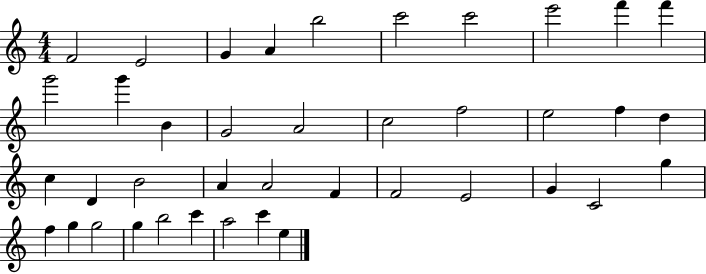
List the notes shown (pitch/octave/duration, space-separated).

F4/h E4/h G4/q A4/q B5/h C6/h C6/h E6/h F6/q F6/q G6/h G6/q B4/q G4/h A4/h C5/h F5/h E5/h F5/q D5/q C5/q D4/q B4/h A4/q A4/h F4/q F4/h E4/h G4/q C4/h G5/q F5/q G5/q G5/h G5/q B5/h C6/q A5/h C6/q E5/q